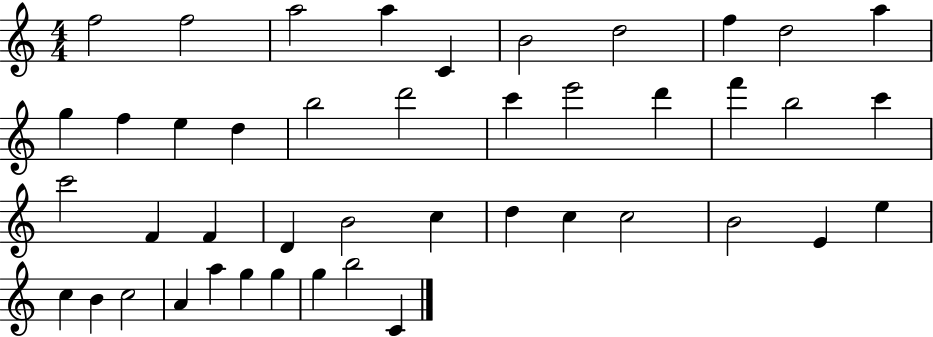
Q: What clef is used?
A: treble